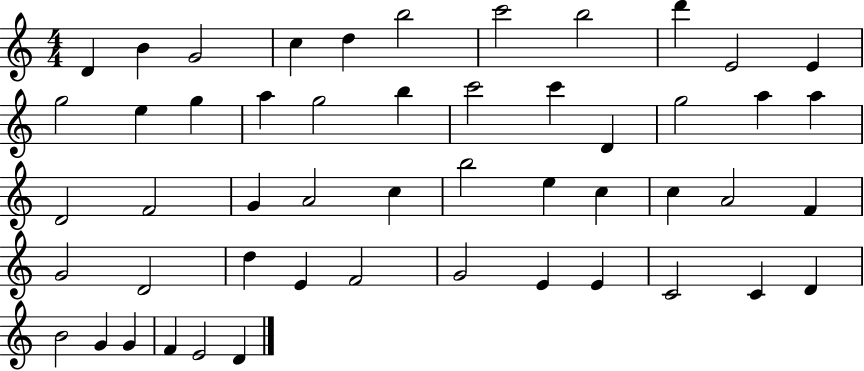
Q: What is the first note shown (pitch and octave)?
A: D4